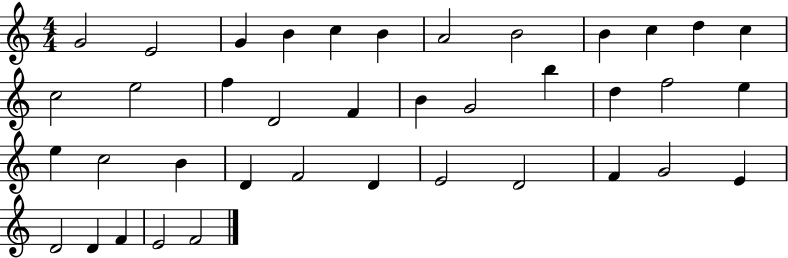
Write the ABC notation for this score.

X:1
T:
M:4/4
L:1/8
K:C
G4 E4 | G2 B2 c2 B2 | A4 B4 | B2 c2 d2 c2 |
c4 e4 | f2 D4 F2 | B2 G4 b2 | d2 f4 e2 |
e2 c4 B2 | D2 F4 D2 | E4 D4 | F2 G4 E2 |
D4 D2 F2 | E4 F4 |]